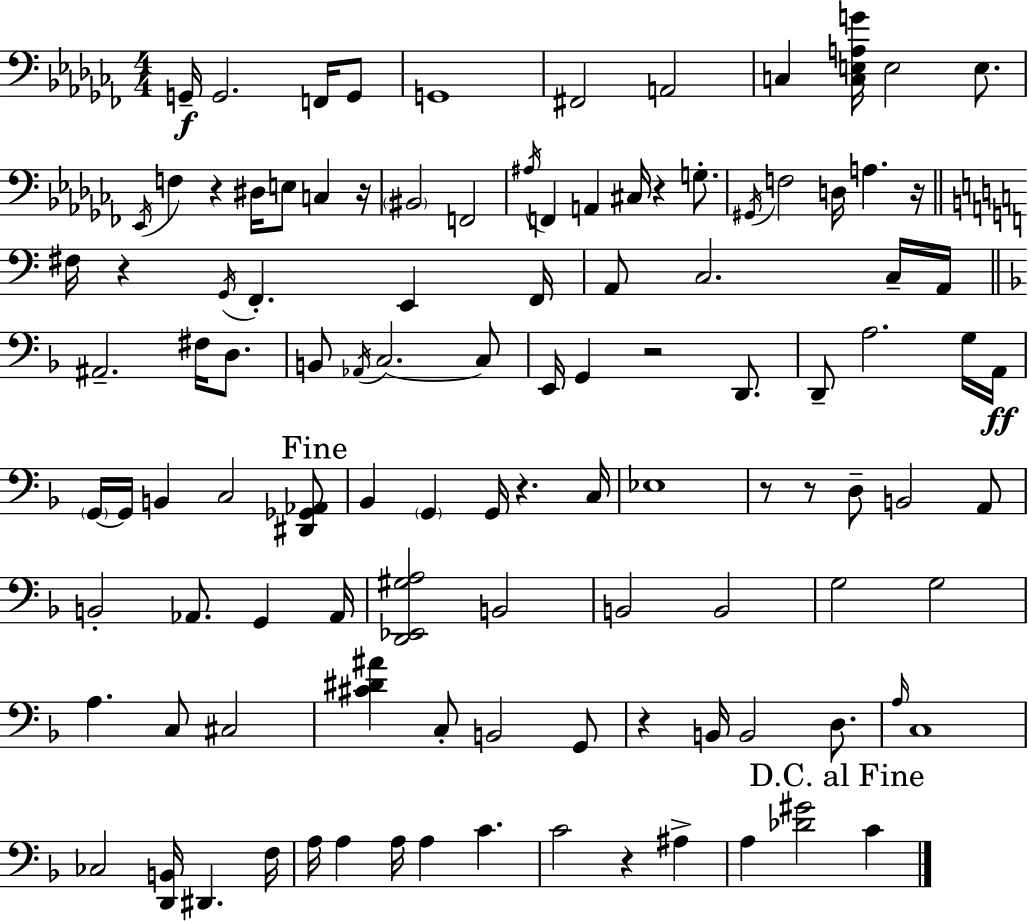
X:1
T:
M:4/4
L:1/8
K:Abm clef=bass
!f!!tenuto!=G,,/2 =G,,6 =F,,/2 =G,, | =G,,8 | ^F,,4 =A,,4 | =C,2 [=C,=E,=A,=G]/2 =E,4 =E,3/2 |
{/E,,/2} =F,2 z2 ^D,/2 =E, =C,2 z/2 | ^B,,4 =F,,4 | {/^A,/2} =F,,2 =A,,2 ^C,/2 z2 .=G,3/2 | {/^G,,/2} =F,4 =D,/2 =A,3 z/2 ||
K:Am clef=bass
^F,/2 z2 {/G,,/2} .=F,,3 E,,2 =F,,/2 | A,, C,6 !tenuto!C,/2 A,,/2 ||
K:F clef=bass
!tenuto!^A,,6 ^F,/2 D,3/2 | =B,, {/_A,,/2} C,6- C, | E,,/2 G,,2 z4 D,,3/2 | !tenuto!D,, A,6 G,/2 !ff!A,,/2 |
G,,/2- G,,/2 =B,,2 C,4 [^D,,_G,,_A,,] "^Fine"| B,,2 G,,2 G,,/2 z3 C,/2 | _E,8 | z z !tenuto!D, =B,,4 A,, |
.=B,,4 _A,,3/2 G,,2 _A,,/2 | [D,,_E,,^G,A,]4 =B,,4 | =B,,4 =B,,4 | G,4 G,4 |
A,3 C, ^C,4 | [^C^D^A]2 .=C, =B,,4 G,, | z2 =B,,/2 =B,,4 D,3/2 | {A,/2} C,8 |
_C,4 [D,,=B,,]/2 ^D,,3 F,/2 | A,/2 A,2 A,/2 A,2 C3 | C4 z2 !accent!^A,2 | A,2 [_D^G]4 C2 "^D.C. al Fine"|]